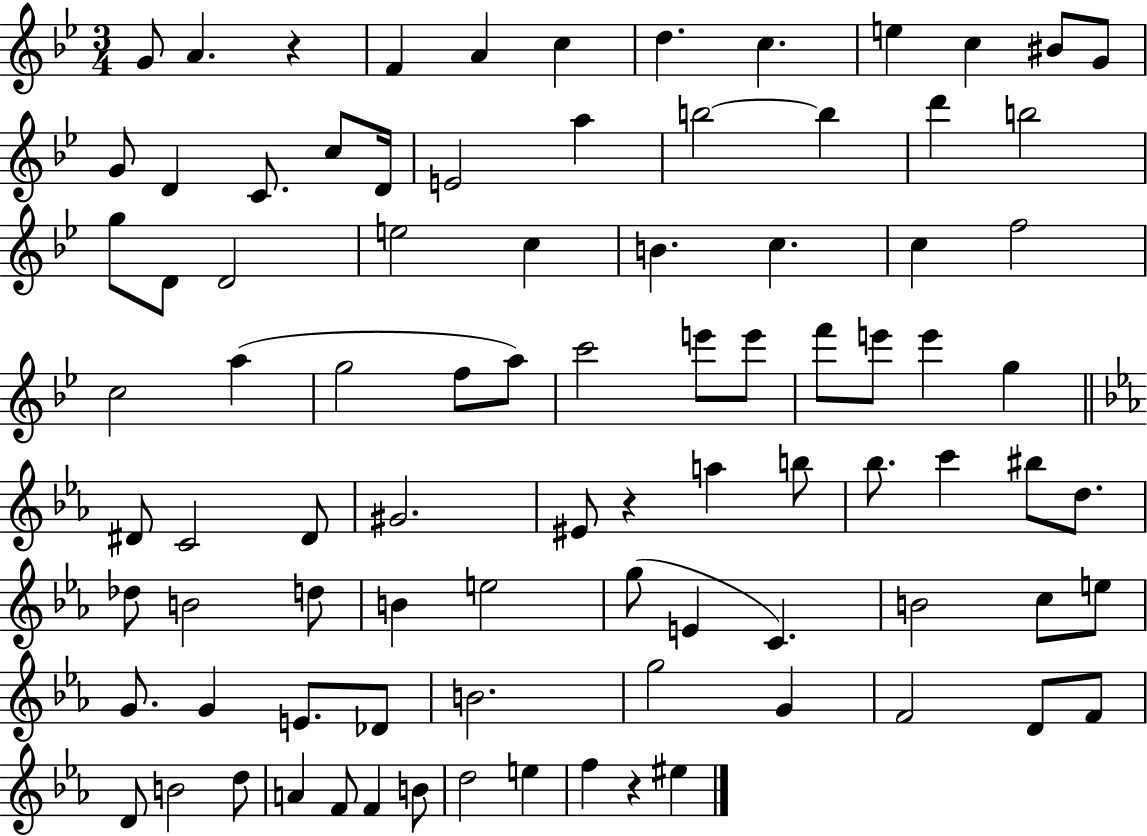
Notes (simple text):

G4/e A4/q. R/q F4/q A4/q C5/q D5/q. C5/q. E5/q C5/q B#4/e G4/e G4/e D4/q C4/e. C5/e D4/s E4/h A5/q B5/h B5/q D6/q B5/h G5/e D4/e D4/h E5/h C5/q B4/q. C5/q. C5/q F5/h C5/h A5/q G5/h F5/e A5/e C6/h E6/e E6/e F6/e E6/e E6/q G5/q D#4/e C4/h D#4/e G#4/h. E#4/e R/q A5/q B5/e Bb5/e. C6/q B#5/e D5/e. Db5/e B4/h D5/e B4/q E5/h G5/e E4/q C4/q. B4/h C5/e E5/e G4/e. G4/q E4/e. Db4/e B4/h. G5/h G4/q F4/h D4/e F4/e D4/e B4/h D5/e A4/q F4/e F4/q B4/e D5/h E5/q F5/q R/q E#5/q